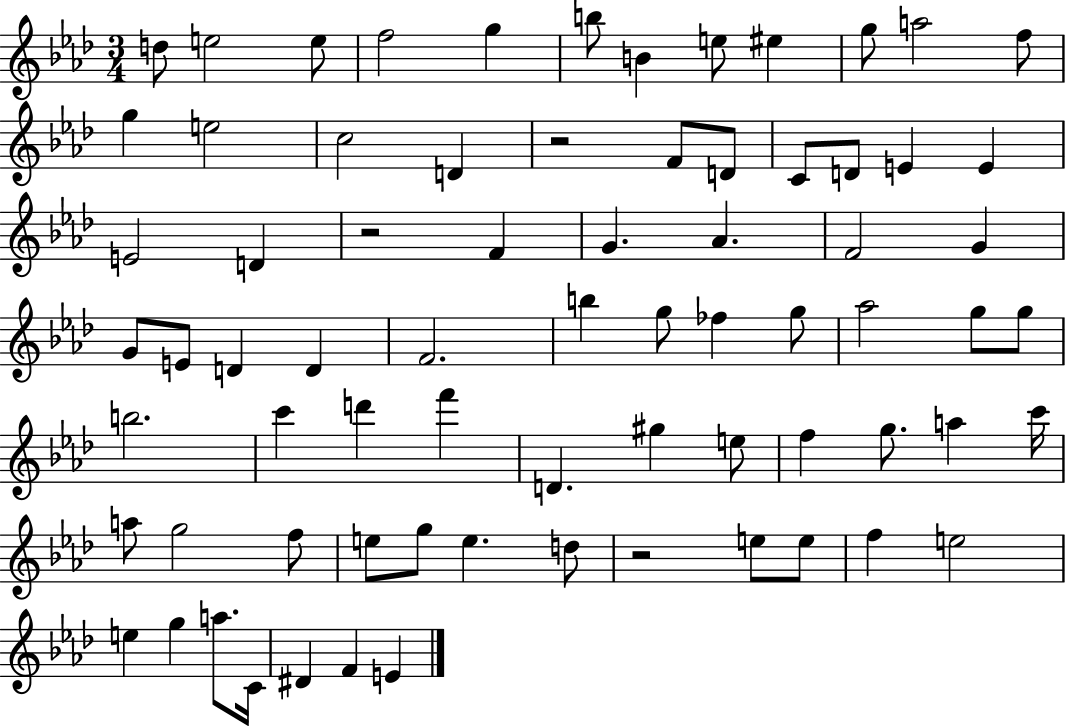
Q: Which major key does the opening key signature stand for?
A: Ab major